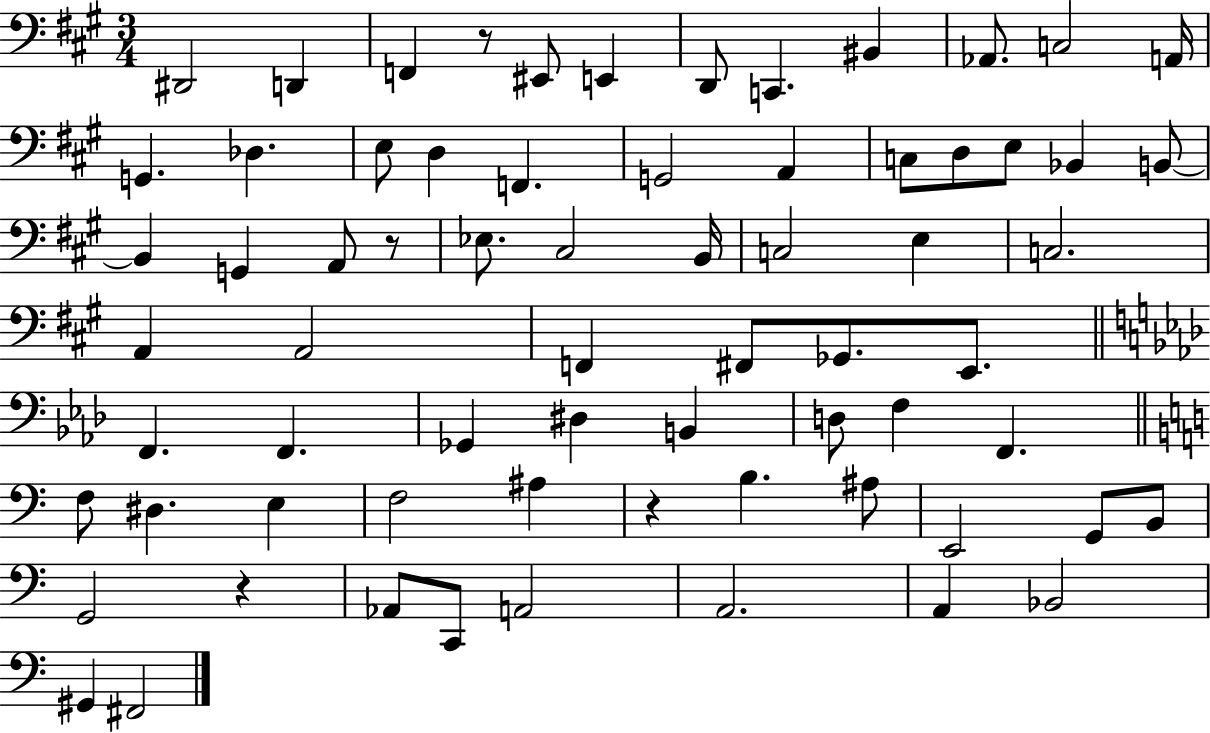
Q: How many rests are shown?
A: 4